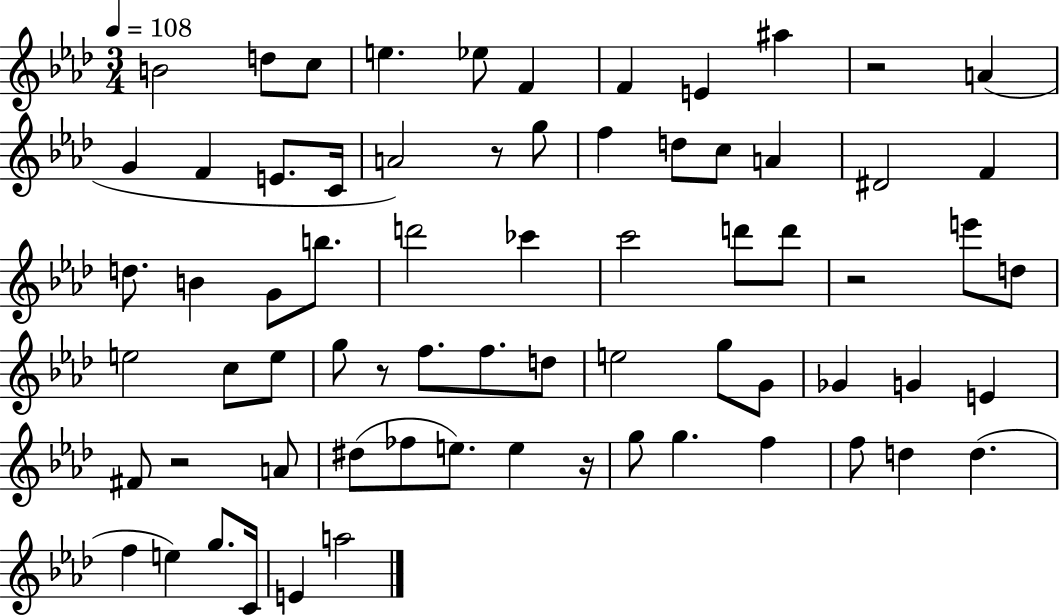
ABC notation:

X:1
T:
M:3/4
L:1/8
Q:1/4=108
K:Ab
=B4 =d c | =e3 _e F2 | F2 =E2 ^a2 | z4 (=A2 |
G2 F2 =E3/2 C/2 | =A4) z g | f2 =d c =A2 | ^D4 F2 |
=d3/2 =B2 G =b3/2 | =d'4 _c'2 | c'4 =d' =d' | z4 =e' =d |
=e4 c =e | g z f3/2 f3/2 =d | =e4 g G | _G2 =G2 =E2 |
^F z4 =A | (^d _f =e3/2) =e2 z/2 | g g3 f2 | f =d2 (=d3 |
f2 =e2) g3/2 C/2 | =E2 =a4 |]